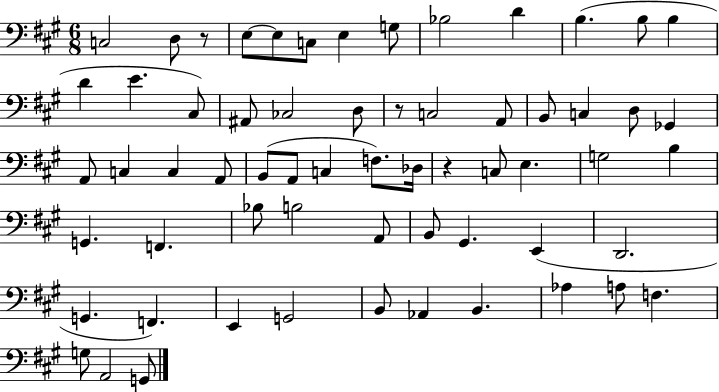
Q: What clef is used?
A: bass